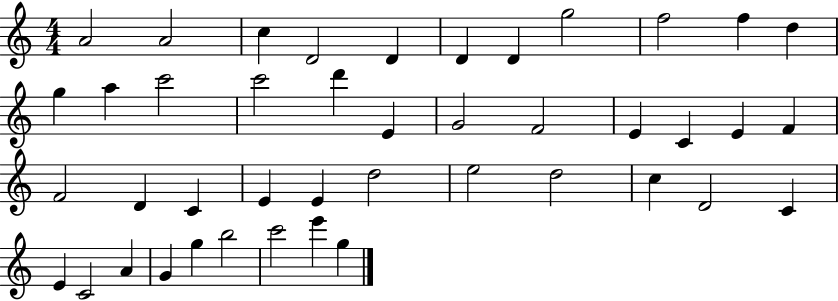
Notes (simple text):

A4/h A4/h C5/q D4/h D4/q D4/q D4/q G5/h F5/h F5/q D5/q G5/q A5/q C6/h C6/h D6/q E4/q G4/h F4/h E4/q C4/q E4/q F4/q F4/h D4/q C4/q E4/q E4/q D5/h E5/h D5/h C5/q D4/h C4/q E4/q C4/h A4/q G4/q G5/q B5/h C6/h E6/q G5/q